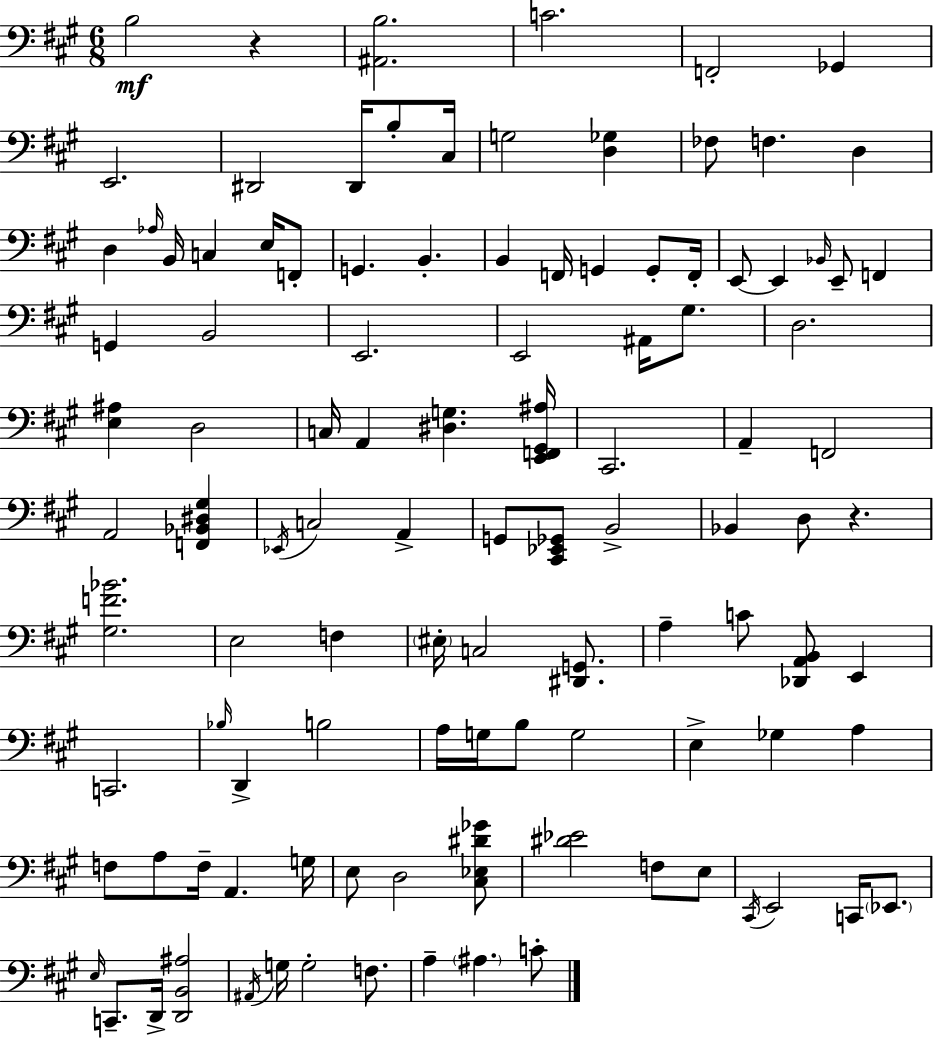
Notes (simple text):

B3/h R/q [A#2,B3]/h. C4/h. F2/h Gb2/q E2/h. D#2/h D#2/s B3/e C#3/s G3/h [D3,Gb3]/q Fb3/e F3/q. D3/q D3/q {Ab3/s} B2/s C3/q E3/s F2/e G2/q. B2/q. B2/q F2/s G2/q G2/e F2/s E2/e E2/q {Bb2/s} E2/e F2/q G2/q B2/h E2/h. E2/h A#2/s G#3/e. D3/h. [E3,A#3]/q D3/h C3/s A2/q [D#3,G3]/q. [E2,F2,G#2,A#3]/s C#2/h. A2/q F2/h A2/h [F2,Bb2,D#3,G#3]/q {Eb2/s} C3/h A2/q G2/e [C#2,Eb2,Gb2]/e B2/h Bb2/q D3/e R/q. [G#3,F4,Bb4]/h. E3/h F3/q E#3/s C3/h [D#2,G2]/e. A3/q C4/e [Db2,A2,B2]/e E2/q C2/h. {Bb3/s} D2/q B3/h A3/s G3/s B3/e G3/h E3/q Gb3/q A3/q F3/e A3/e F3/s A2/q. G3/s E3/e D3/h [C#3,Eb3,D#4,Gb4]/e [D#4,Eb4]/h F3/e E3/e {C#2/s} E2/h C2/s Eb2/e. {E3/s} C2/e. D2/s [D2,B2,A#3]/h {A#2/s} G3/s G3/h F3/e. A3/q A#3/q. C4/e